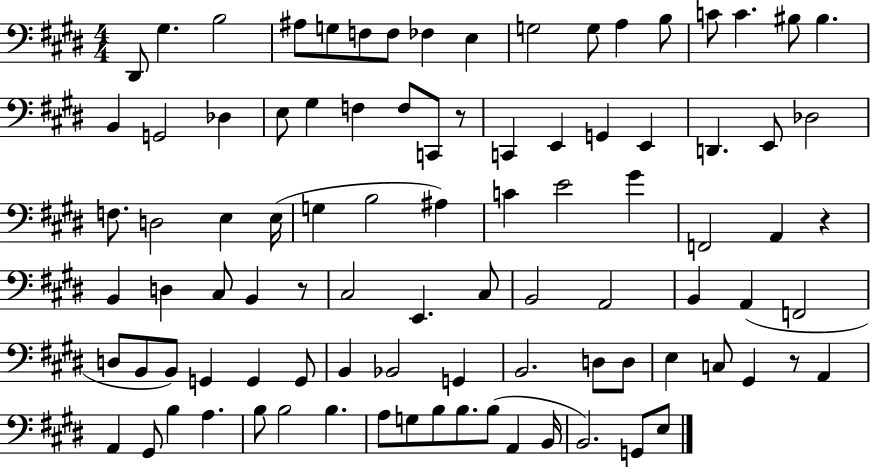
{
  \clef bass
  \numericTimeSignature
  \time 4/4
  \key e \major
  dis,8 gis4. b2 | ais8 g8 f8 f8 fes4 e4 | g2 g8 a4 b8 | c'8 c'4. bis8 bis4. | \break b,4 g,2 des4 | e8 gis4 f4 f8 c,8 r8 | c,4 e,4 g,4 e,4 | d,4. e,8 des2 | \break f8. d2 e4 e16( | g4 b2 ais4) | c'4 e'2 gis'4 | f,2 a,4 r4 | \break b,4 d4 cis8 b,4 r8 | cis2 e,4. cis8 | b,2 a,2 | b,4 a,4( f,2 | \break d8 b,8 b,8) g,4 g,4 g,8 | b,4 bes,2 g,4 | b,2. d8 d8 | e4 c8 gis,4 r8 a,4 | \break a,4 gis,8 b4 a4. | b8 b2 b4. | a8 g8 b8 b8. b8( a,4 b,16 | b,2.) g,8 e8 | \break \bar "|."
}